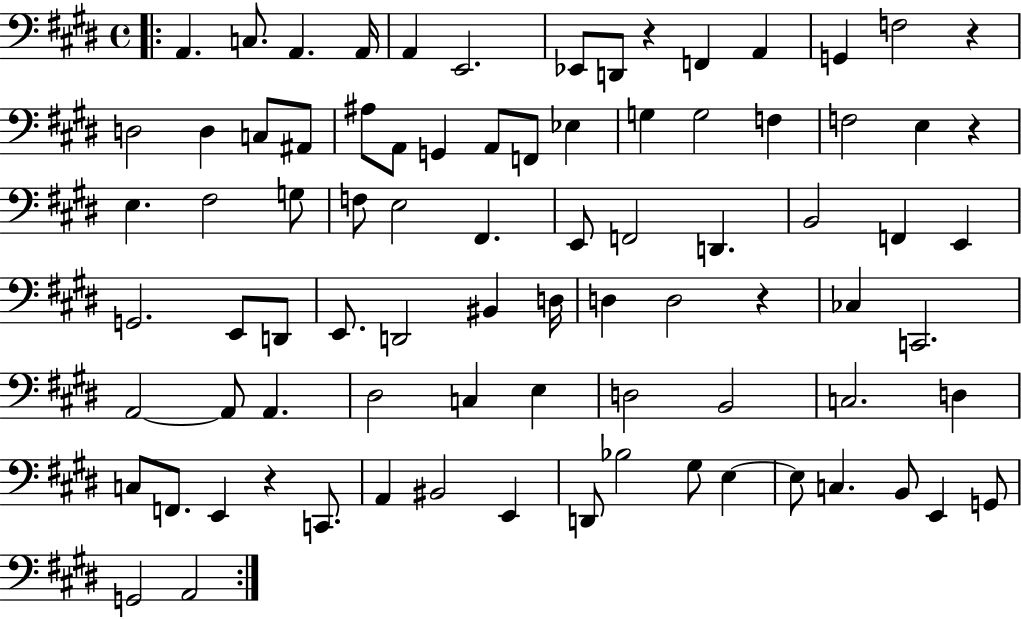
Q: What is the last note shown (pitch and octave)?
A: A2